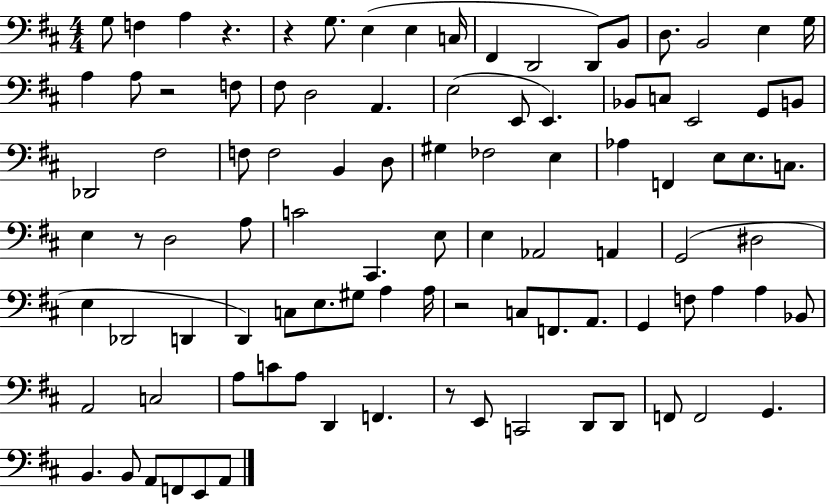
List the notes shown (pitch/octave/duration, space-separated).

G3/e F3/q A3/q R/q. R/q G3/e. E3/q E3/q C3/s F#2/q D2/h D2/e B2/e D3/e. B2/h E3/q G3/s A3/q A3/e R/h F3/e F#3/e D3/h A2/q. E3/h E2/e E2/q. Bb2/e C3/e E2/h G2/e B2/e Db2/h F#3/h F3/e F3/h B2/q D3/e G#3/q Fb3/h E3/q Ab3/q F2/q E3/e E3/e. C3/e. E3/q R/e D3/h A3/e C4/h C#2/q. E3/e E3/q Ab2/h A2/q G2/h D#3/h E3/q Db2/h D2/q D2/q C3/e E3/e. G#3/e A3/q A3/s R/h C3/e F2/e. A2/e. G2/q F3/e A3/q A3/q Bb2/e A2/h C3/h A3/e C4/e A3/e D2/q F2/q. R/e E2/e C2/h D2/e D2/e F2/e F2/h G2/q. B2/q. B2/e A2/e F2/e E2/e A2/e